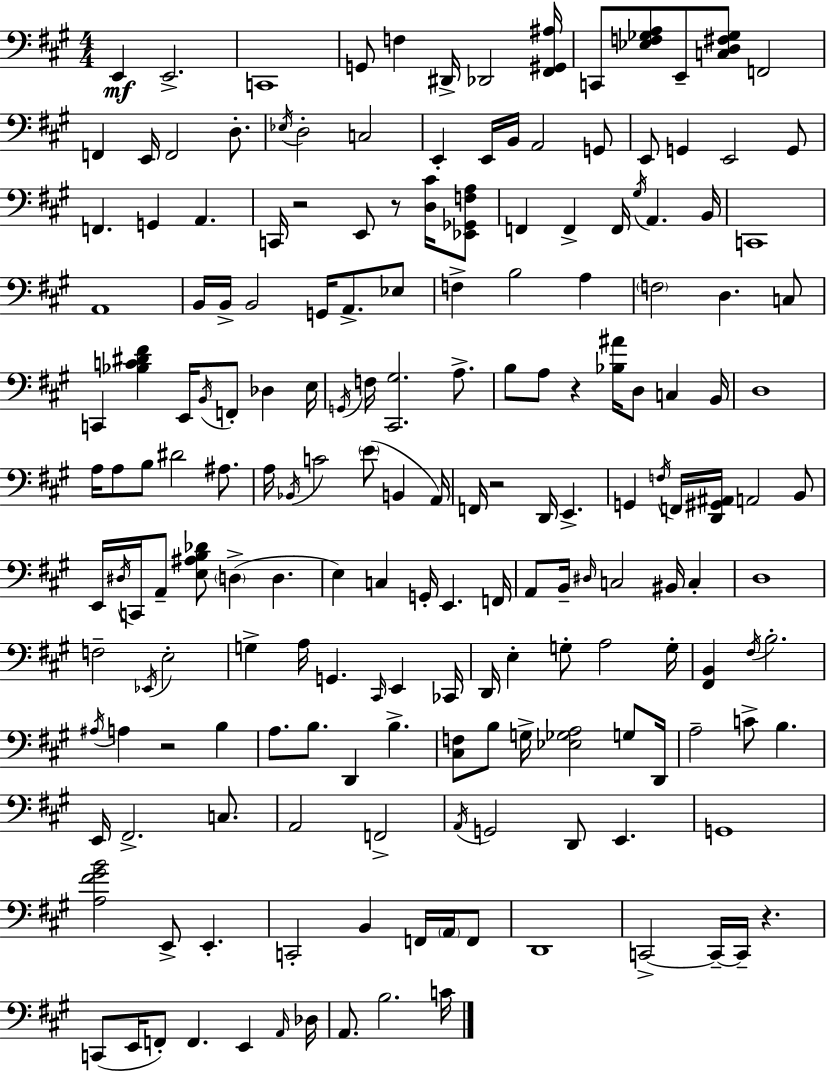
X:1
T:
M:4/4
L:1/8
K:A clef=bass
!mf!E,,2 !accent!E,,6 | =C,,8 | =G,, =F,2 !accent!^D,,/2 _D,,4 [^F,,^G,,^A,]/2 | =C,, [_E,=F,_G,A,] !tenuto!=E,, [=C,D,^F,_G,] =F,,4 |
=F,,2 E,,/2 =F,,4 .D,3/2 | {/_E,/2} .D,4 =C,4 | .E,,2 E,,/2 B,,/2 A,,4 =G,, | E,, =G,,2 E,,4 =G,, |
=F,,3 =G,,2 A,,3 | =C,,/2 z4 E,, z [D,^C]/2 [_E,,_G,,=F,A,] | =F,,2 !accent!=F,,2 =F,,/2 {/G,/2} A,,3 B,,/2 | =C,,8 |
A,,8 | B,,/2 !accent!B,,/2 B,,4 =G,,/2 !accent!A,,3/2 _E, | !accent!=F,2 B,4 A,2 | =F,4 D,3 =C, |
=C,,2 [_B,=C^DF]2 E,,/2 {/=B,,/2} .=F,, _D,2 E,/2 | {/=G,,/2} =F,/2 [C,,^G,]6 !accent!A,3/2 | B, A, z2 [_B,^A]/2 D, =C,2 =B,,/2 | D,8 |
A,/2 A, B, ^D4 ^A,3/2 | A,/2 {/_B,,/2} =C4 (E =B,,2 A,,/2) | =F,,/2 z4 D,,/2 !accent!E,,3 | =G,,2 {/=F,/2} =F,,/2 [D,,^G,,^A,,]/2 =A,,4 B,, |
E,,/2 {/^D,/2} =C,,/2 !tenuto!A,, [E,^A,B,_D] (!accent!=D,2 =D,3 | E,2) =C,2 .=G,,/2 E,,3 =F,,/2 | A,, !tenuto!B,,/2 {^D,/2} =C,4 ^B,,/2 .=C,2 | D,8 |
!tenuto!=F,4 {/_E,,/2} .=E,4 | !accent!=G,2 A,/2 =G,,3 {C,,/2} E,,2 _C,,/2 | D,,/2 .E,2 .=G, A,4 .=G,/2 | [F,,B,,]2 {/F,/2} .B,6 |
{/^A,/2} =A,2 z4 B,2 | A,3/2 B,3/2 D,,2 !accent!B,3 | [C,=F,] B, !accent!=G,/2 [_E,_G,A,]4 =G, D,,/2 | !tenuto!A,4 !accent!=C B,3 |
E,,/2 !accent!F,,6 =C,3/2 | A,,4 !accent!=F,,4 | {/A,,/2} =G,,4 D,, E,,3 | =G,,8 |
[A,FGB]4 !accent!E,, .E,,3 | .=C,,4 B,,2 =F,,/2 A,,/2 =F,, | D,,8 | !accent!=C,,4- !tenuto!=C,,/2- !tenuto!=C,,/2 z3 |
(=C,, E,,/2 .=F,,) =F,,3 E,,2 {A,,/2} _D,/2 | A,,3/2 B,6 =C/2 |]